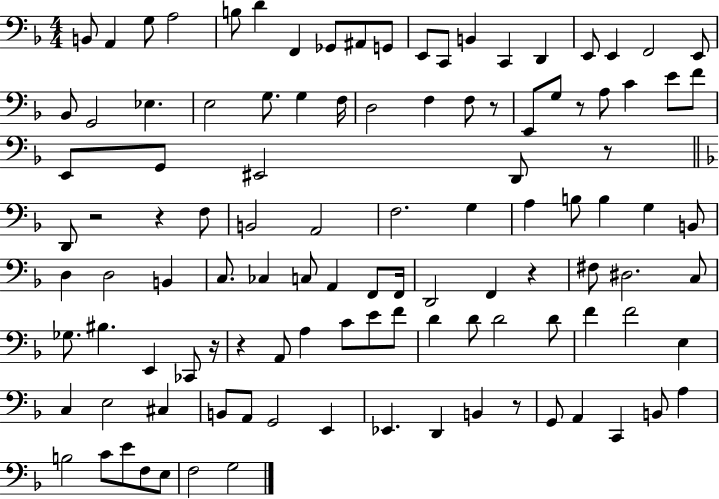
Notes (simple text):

B2/e A2/q G3/e A3/h B3/e D4/q F2/q Gb2/e A#2/e G2/e E2/e C2/e B2/q C2/q D2/q E2/e E2/q F2/h E2/e Bb2/e G2/h Eb3/q. E3/h G3/e. G3/q F3/s D3/h F3/q F3/e R/e E2/e G3/e R/e A3/e C4/q E4/e F4/e E2/e G2/e E#2/h D2/e R/e D2/e R/h R/q F3/e B2/h A2/h F3/h. G3/q A3/q B3/e B3/q G3/q B2/e D3/q D3/h B2/q C3/e. Cb3/q C3/e A2/q F2/e F2/s D2/h F2/q R/q F#3/e D#3/h. C3/e Gb3/e. B#3/q. E2/q Cb2/e R/s R/q A2/e A3/q C4/e E4/e F4/e D4/q D4/e D4/h D4/e F4/q F4/h E3/q C3/q E3/h C#3/q B2/e A2/e G2/h E2/q Eb2/q. D2/q B2/q R/e G2/e A2/q C2/q B2/e A3/q B3/h C4/e E4/e F3/e E3/e F3/h G3/h